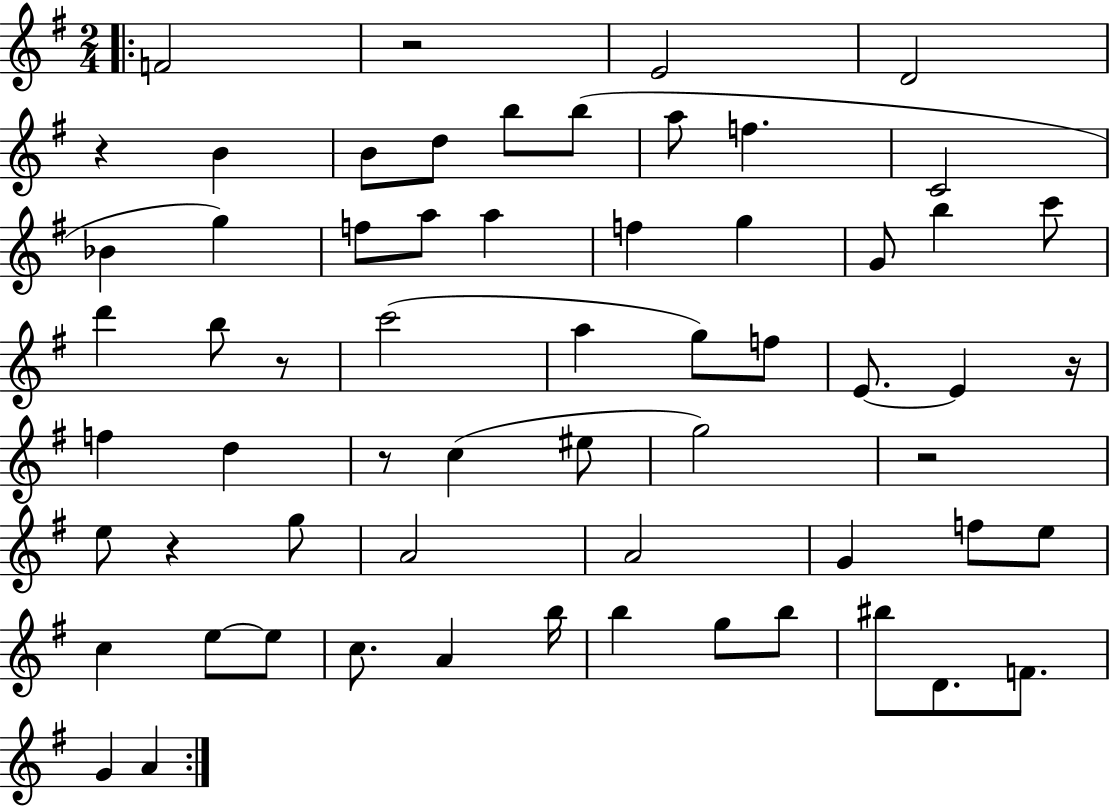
{
  \clef treble
  \numericTimeSignature
  \time 2/4
  \key g \major
  \repeat volta 2 { \bar ".|:" f'2 | r2 | e'2 | d'2 | \break r4 b'4 | b'8 d''8 b''8 b''8( | a''8 f''4. | c'2 | \break bes'4 g''4) | f''8 a''8 a''4 | f''4 g''4 | g'8 b''4 c'''8 | \break d'''4 b''8 r8 | c'''2( | a''4 g''8) f''8 | e'8.~ e'4 r16 | \break f''4 d''4 | r8 c''4( eis''8 | g''2) | r2 | \break e''8 r4 g''8 | a'2 | a'2 | g'4 f''8 e''8 | \break c''4 e''8~ e''8 | c''8. a'4 b''16 | b''4 g''8 b''8 | bis''8 d'8. f'8. | \break g'4 a'4 | }
}